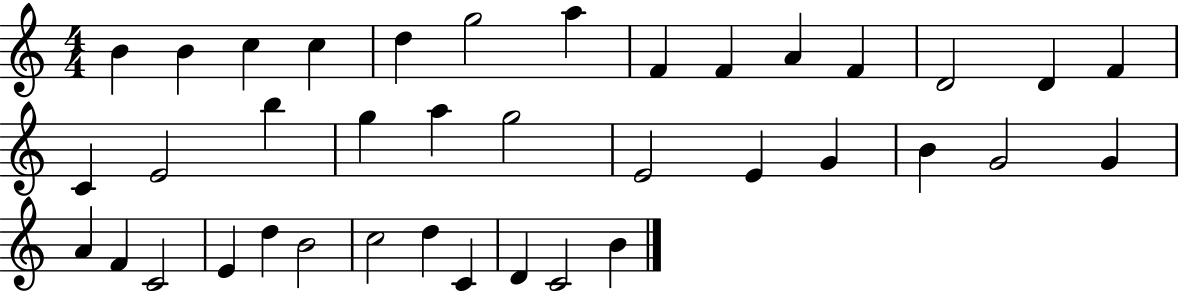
{
  \clef treble
  \numericTimeSignature
  \time 4/4
  \key c \major
  b'4 b'4 c''4 c''4 | d''4 g''2 a''4 | f'4 f'4 a'4 f'4 | d'2 d'4 f'4 | \break c'4 e'2 b''4 | g''4 a''4 g''2 | e'2 e'4 g'4 | b'4 g'2 g'4 | \break a'4 f'4 c'2 | e'4 d''4 b'2 | c''2 d''4 c'4 | d'4 c'2 b'4 | \break \bar "|."
}